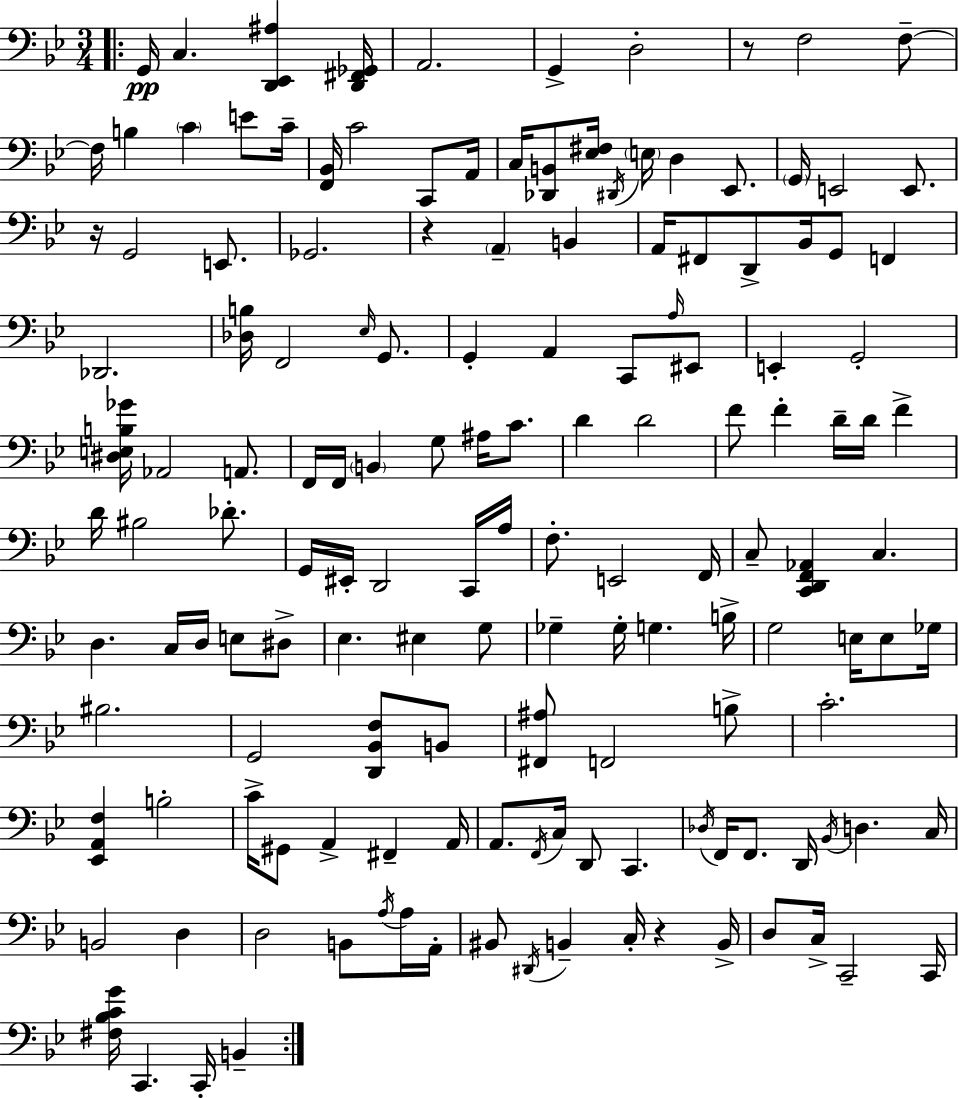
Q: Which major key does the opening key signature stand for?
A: Bb major